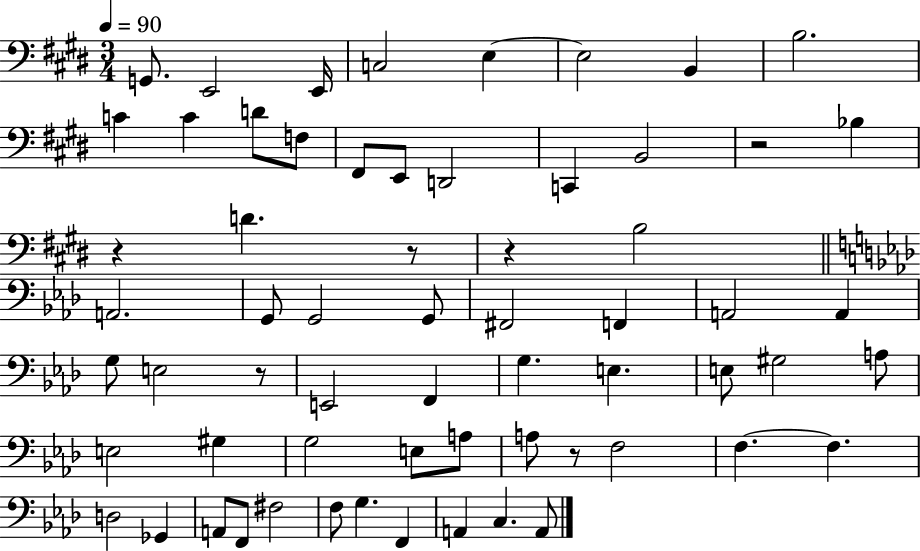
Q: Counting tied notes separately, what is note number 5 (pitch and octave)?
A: E3